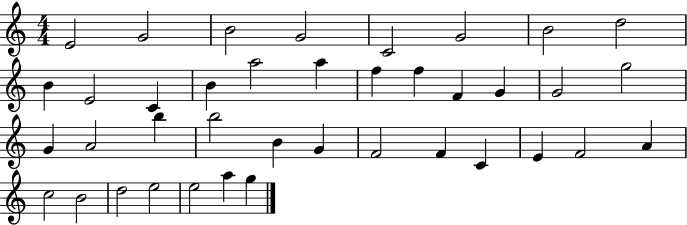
{
  \clef treble
  \numericTimeSignature
  \time 4/4
  \key c \major
  e'2 g'2 | b'2 g'2 | c'2 g'2 | b'2 d''2 | \break b'4 e'2 c'4 | b'4 a''2 a''4 | f''4 f''4 f'4 g'4 | g'2 g''2 | \break g'4 a'2 b''4 | b''2 b'4 g'4 | f'2 f'4 c'4 | e'4 f'2 a'4 | \break c''2 b'2 | d''2 e''2 | e''2 a''4 g''4 | \bar "|."
}